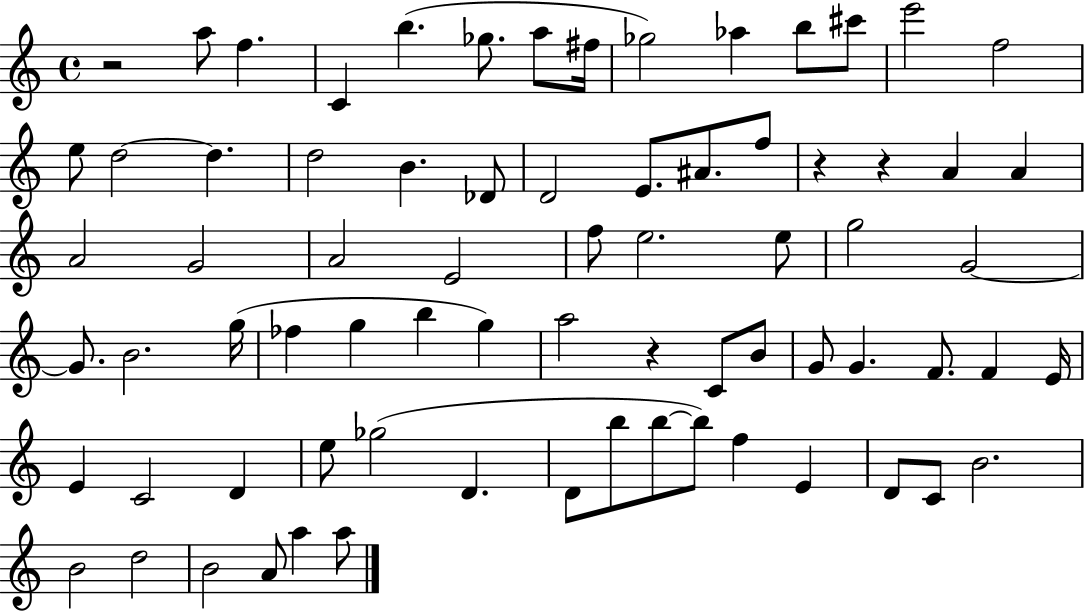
{
  \clef treble
  \time 4/4
  \defaultTimeSignature
  \key c \major
  r2 a''8 f''4. | c'4 b''4.( ges''8. a''8 fis''16 | ges''2) aes''4 b''8 cis'''8 | e'''2 f''2 | \break e''8 d''2~ d''4. | d''2 b'4. des'8 | d'2 e'8. ais'8. f''8 | r4 r4 a'4 a'4 | \break a'2 g'2 | a'2 e'2 | f''8 e''2. e''8 | g''2 g'2~ | \break g'8. b'2. g''16( | fes''4 g''4 b''4 g''4) | a''2 r4 c'8 b'8 | g'8 g'4. f'8. f'4 e'16 | \break e'4 c'2 d'4 | e''8 ges''2( d'4. | d'8 b''8 b''8~ b''8) f''4 e'4 | d'8 c'8 b'2. | \break b'2 d''2 | b'2 a'8 a''4 a''8 | \bar "|."
}